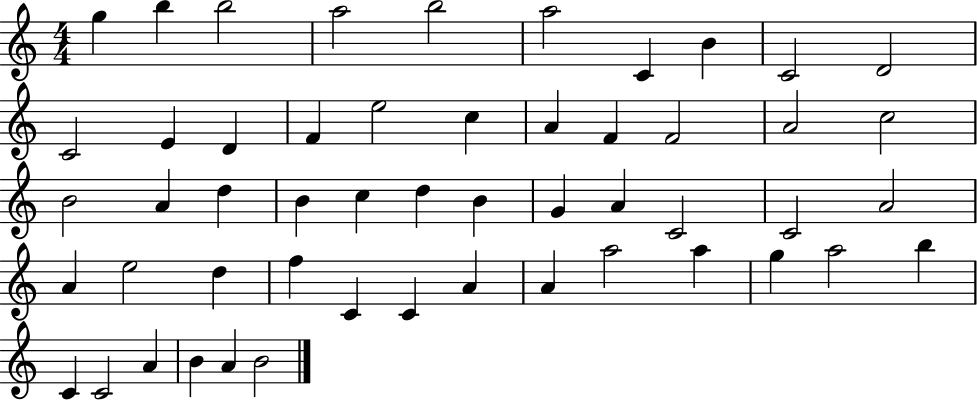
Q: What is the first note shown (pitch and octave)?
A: G5